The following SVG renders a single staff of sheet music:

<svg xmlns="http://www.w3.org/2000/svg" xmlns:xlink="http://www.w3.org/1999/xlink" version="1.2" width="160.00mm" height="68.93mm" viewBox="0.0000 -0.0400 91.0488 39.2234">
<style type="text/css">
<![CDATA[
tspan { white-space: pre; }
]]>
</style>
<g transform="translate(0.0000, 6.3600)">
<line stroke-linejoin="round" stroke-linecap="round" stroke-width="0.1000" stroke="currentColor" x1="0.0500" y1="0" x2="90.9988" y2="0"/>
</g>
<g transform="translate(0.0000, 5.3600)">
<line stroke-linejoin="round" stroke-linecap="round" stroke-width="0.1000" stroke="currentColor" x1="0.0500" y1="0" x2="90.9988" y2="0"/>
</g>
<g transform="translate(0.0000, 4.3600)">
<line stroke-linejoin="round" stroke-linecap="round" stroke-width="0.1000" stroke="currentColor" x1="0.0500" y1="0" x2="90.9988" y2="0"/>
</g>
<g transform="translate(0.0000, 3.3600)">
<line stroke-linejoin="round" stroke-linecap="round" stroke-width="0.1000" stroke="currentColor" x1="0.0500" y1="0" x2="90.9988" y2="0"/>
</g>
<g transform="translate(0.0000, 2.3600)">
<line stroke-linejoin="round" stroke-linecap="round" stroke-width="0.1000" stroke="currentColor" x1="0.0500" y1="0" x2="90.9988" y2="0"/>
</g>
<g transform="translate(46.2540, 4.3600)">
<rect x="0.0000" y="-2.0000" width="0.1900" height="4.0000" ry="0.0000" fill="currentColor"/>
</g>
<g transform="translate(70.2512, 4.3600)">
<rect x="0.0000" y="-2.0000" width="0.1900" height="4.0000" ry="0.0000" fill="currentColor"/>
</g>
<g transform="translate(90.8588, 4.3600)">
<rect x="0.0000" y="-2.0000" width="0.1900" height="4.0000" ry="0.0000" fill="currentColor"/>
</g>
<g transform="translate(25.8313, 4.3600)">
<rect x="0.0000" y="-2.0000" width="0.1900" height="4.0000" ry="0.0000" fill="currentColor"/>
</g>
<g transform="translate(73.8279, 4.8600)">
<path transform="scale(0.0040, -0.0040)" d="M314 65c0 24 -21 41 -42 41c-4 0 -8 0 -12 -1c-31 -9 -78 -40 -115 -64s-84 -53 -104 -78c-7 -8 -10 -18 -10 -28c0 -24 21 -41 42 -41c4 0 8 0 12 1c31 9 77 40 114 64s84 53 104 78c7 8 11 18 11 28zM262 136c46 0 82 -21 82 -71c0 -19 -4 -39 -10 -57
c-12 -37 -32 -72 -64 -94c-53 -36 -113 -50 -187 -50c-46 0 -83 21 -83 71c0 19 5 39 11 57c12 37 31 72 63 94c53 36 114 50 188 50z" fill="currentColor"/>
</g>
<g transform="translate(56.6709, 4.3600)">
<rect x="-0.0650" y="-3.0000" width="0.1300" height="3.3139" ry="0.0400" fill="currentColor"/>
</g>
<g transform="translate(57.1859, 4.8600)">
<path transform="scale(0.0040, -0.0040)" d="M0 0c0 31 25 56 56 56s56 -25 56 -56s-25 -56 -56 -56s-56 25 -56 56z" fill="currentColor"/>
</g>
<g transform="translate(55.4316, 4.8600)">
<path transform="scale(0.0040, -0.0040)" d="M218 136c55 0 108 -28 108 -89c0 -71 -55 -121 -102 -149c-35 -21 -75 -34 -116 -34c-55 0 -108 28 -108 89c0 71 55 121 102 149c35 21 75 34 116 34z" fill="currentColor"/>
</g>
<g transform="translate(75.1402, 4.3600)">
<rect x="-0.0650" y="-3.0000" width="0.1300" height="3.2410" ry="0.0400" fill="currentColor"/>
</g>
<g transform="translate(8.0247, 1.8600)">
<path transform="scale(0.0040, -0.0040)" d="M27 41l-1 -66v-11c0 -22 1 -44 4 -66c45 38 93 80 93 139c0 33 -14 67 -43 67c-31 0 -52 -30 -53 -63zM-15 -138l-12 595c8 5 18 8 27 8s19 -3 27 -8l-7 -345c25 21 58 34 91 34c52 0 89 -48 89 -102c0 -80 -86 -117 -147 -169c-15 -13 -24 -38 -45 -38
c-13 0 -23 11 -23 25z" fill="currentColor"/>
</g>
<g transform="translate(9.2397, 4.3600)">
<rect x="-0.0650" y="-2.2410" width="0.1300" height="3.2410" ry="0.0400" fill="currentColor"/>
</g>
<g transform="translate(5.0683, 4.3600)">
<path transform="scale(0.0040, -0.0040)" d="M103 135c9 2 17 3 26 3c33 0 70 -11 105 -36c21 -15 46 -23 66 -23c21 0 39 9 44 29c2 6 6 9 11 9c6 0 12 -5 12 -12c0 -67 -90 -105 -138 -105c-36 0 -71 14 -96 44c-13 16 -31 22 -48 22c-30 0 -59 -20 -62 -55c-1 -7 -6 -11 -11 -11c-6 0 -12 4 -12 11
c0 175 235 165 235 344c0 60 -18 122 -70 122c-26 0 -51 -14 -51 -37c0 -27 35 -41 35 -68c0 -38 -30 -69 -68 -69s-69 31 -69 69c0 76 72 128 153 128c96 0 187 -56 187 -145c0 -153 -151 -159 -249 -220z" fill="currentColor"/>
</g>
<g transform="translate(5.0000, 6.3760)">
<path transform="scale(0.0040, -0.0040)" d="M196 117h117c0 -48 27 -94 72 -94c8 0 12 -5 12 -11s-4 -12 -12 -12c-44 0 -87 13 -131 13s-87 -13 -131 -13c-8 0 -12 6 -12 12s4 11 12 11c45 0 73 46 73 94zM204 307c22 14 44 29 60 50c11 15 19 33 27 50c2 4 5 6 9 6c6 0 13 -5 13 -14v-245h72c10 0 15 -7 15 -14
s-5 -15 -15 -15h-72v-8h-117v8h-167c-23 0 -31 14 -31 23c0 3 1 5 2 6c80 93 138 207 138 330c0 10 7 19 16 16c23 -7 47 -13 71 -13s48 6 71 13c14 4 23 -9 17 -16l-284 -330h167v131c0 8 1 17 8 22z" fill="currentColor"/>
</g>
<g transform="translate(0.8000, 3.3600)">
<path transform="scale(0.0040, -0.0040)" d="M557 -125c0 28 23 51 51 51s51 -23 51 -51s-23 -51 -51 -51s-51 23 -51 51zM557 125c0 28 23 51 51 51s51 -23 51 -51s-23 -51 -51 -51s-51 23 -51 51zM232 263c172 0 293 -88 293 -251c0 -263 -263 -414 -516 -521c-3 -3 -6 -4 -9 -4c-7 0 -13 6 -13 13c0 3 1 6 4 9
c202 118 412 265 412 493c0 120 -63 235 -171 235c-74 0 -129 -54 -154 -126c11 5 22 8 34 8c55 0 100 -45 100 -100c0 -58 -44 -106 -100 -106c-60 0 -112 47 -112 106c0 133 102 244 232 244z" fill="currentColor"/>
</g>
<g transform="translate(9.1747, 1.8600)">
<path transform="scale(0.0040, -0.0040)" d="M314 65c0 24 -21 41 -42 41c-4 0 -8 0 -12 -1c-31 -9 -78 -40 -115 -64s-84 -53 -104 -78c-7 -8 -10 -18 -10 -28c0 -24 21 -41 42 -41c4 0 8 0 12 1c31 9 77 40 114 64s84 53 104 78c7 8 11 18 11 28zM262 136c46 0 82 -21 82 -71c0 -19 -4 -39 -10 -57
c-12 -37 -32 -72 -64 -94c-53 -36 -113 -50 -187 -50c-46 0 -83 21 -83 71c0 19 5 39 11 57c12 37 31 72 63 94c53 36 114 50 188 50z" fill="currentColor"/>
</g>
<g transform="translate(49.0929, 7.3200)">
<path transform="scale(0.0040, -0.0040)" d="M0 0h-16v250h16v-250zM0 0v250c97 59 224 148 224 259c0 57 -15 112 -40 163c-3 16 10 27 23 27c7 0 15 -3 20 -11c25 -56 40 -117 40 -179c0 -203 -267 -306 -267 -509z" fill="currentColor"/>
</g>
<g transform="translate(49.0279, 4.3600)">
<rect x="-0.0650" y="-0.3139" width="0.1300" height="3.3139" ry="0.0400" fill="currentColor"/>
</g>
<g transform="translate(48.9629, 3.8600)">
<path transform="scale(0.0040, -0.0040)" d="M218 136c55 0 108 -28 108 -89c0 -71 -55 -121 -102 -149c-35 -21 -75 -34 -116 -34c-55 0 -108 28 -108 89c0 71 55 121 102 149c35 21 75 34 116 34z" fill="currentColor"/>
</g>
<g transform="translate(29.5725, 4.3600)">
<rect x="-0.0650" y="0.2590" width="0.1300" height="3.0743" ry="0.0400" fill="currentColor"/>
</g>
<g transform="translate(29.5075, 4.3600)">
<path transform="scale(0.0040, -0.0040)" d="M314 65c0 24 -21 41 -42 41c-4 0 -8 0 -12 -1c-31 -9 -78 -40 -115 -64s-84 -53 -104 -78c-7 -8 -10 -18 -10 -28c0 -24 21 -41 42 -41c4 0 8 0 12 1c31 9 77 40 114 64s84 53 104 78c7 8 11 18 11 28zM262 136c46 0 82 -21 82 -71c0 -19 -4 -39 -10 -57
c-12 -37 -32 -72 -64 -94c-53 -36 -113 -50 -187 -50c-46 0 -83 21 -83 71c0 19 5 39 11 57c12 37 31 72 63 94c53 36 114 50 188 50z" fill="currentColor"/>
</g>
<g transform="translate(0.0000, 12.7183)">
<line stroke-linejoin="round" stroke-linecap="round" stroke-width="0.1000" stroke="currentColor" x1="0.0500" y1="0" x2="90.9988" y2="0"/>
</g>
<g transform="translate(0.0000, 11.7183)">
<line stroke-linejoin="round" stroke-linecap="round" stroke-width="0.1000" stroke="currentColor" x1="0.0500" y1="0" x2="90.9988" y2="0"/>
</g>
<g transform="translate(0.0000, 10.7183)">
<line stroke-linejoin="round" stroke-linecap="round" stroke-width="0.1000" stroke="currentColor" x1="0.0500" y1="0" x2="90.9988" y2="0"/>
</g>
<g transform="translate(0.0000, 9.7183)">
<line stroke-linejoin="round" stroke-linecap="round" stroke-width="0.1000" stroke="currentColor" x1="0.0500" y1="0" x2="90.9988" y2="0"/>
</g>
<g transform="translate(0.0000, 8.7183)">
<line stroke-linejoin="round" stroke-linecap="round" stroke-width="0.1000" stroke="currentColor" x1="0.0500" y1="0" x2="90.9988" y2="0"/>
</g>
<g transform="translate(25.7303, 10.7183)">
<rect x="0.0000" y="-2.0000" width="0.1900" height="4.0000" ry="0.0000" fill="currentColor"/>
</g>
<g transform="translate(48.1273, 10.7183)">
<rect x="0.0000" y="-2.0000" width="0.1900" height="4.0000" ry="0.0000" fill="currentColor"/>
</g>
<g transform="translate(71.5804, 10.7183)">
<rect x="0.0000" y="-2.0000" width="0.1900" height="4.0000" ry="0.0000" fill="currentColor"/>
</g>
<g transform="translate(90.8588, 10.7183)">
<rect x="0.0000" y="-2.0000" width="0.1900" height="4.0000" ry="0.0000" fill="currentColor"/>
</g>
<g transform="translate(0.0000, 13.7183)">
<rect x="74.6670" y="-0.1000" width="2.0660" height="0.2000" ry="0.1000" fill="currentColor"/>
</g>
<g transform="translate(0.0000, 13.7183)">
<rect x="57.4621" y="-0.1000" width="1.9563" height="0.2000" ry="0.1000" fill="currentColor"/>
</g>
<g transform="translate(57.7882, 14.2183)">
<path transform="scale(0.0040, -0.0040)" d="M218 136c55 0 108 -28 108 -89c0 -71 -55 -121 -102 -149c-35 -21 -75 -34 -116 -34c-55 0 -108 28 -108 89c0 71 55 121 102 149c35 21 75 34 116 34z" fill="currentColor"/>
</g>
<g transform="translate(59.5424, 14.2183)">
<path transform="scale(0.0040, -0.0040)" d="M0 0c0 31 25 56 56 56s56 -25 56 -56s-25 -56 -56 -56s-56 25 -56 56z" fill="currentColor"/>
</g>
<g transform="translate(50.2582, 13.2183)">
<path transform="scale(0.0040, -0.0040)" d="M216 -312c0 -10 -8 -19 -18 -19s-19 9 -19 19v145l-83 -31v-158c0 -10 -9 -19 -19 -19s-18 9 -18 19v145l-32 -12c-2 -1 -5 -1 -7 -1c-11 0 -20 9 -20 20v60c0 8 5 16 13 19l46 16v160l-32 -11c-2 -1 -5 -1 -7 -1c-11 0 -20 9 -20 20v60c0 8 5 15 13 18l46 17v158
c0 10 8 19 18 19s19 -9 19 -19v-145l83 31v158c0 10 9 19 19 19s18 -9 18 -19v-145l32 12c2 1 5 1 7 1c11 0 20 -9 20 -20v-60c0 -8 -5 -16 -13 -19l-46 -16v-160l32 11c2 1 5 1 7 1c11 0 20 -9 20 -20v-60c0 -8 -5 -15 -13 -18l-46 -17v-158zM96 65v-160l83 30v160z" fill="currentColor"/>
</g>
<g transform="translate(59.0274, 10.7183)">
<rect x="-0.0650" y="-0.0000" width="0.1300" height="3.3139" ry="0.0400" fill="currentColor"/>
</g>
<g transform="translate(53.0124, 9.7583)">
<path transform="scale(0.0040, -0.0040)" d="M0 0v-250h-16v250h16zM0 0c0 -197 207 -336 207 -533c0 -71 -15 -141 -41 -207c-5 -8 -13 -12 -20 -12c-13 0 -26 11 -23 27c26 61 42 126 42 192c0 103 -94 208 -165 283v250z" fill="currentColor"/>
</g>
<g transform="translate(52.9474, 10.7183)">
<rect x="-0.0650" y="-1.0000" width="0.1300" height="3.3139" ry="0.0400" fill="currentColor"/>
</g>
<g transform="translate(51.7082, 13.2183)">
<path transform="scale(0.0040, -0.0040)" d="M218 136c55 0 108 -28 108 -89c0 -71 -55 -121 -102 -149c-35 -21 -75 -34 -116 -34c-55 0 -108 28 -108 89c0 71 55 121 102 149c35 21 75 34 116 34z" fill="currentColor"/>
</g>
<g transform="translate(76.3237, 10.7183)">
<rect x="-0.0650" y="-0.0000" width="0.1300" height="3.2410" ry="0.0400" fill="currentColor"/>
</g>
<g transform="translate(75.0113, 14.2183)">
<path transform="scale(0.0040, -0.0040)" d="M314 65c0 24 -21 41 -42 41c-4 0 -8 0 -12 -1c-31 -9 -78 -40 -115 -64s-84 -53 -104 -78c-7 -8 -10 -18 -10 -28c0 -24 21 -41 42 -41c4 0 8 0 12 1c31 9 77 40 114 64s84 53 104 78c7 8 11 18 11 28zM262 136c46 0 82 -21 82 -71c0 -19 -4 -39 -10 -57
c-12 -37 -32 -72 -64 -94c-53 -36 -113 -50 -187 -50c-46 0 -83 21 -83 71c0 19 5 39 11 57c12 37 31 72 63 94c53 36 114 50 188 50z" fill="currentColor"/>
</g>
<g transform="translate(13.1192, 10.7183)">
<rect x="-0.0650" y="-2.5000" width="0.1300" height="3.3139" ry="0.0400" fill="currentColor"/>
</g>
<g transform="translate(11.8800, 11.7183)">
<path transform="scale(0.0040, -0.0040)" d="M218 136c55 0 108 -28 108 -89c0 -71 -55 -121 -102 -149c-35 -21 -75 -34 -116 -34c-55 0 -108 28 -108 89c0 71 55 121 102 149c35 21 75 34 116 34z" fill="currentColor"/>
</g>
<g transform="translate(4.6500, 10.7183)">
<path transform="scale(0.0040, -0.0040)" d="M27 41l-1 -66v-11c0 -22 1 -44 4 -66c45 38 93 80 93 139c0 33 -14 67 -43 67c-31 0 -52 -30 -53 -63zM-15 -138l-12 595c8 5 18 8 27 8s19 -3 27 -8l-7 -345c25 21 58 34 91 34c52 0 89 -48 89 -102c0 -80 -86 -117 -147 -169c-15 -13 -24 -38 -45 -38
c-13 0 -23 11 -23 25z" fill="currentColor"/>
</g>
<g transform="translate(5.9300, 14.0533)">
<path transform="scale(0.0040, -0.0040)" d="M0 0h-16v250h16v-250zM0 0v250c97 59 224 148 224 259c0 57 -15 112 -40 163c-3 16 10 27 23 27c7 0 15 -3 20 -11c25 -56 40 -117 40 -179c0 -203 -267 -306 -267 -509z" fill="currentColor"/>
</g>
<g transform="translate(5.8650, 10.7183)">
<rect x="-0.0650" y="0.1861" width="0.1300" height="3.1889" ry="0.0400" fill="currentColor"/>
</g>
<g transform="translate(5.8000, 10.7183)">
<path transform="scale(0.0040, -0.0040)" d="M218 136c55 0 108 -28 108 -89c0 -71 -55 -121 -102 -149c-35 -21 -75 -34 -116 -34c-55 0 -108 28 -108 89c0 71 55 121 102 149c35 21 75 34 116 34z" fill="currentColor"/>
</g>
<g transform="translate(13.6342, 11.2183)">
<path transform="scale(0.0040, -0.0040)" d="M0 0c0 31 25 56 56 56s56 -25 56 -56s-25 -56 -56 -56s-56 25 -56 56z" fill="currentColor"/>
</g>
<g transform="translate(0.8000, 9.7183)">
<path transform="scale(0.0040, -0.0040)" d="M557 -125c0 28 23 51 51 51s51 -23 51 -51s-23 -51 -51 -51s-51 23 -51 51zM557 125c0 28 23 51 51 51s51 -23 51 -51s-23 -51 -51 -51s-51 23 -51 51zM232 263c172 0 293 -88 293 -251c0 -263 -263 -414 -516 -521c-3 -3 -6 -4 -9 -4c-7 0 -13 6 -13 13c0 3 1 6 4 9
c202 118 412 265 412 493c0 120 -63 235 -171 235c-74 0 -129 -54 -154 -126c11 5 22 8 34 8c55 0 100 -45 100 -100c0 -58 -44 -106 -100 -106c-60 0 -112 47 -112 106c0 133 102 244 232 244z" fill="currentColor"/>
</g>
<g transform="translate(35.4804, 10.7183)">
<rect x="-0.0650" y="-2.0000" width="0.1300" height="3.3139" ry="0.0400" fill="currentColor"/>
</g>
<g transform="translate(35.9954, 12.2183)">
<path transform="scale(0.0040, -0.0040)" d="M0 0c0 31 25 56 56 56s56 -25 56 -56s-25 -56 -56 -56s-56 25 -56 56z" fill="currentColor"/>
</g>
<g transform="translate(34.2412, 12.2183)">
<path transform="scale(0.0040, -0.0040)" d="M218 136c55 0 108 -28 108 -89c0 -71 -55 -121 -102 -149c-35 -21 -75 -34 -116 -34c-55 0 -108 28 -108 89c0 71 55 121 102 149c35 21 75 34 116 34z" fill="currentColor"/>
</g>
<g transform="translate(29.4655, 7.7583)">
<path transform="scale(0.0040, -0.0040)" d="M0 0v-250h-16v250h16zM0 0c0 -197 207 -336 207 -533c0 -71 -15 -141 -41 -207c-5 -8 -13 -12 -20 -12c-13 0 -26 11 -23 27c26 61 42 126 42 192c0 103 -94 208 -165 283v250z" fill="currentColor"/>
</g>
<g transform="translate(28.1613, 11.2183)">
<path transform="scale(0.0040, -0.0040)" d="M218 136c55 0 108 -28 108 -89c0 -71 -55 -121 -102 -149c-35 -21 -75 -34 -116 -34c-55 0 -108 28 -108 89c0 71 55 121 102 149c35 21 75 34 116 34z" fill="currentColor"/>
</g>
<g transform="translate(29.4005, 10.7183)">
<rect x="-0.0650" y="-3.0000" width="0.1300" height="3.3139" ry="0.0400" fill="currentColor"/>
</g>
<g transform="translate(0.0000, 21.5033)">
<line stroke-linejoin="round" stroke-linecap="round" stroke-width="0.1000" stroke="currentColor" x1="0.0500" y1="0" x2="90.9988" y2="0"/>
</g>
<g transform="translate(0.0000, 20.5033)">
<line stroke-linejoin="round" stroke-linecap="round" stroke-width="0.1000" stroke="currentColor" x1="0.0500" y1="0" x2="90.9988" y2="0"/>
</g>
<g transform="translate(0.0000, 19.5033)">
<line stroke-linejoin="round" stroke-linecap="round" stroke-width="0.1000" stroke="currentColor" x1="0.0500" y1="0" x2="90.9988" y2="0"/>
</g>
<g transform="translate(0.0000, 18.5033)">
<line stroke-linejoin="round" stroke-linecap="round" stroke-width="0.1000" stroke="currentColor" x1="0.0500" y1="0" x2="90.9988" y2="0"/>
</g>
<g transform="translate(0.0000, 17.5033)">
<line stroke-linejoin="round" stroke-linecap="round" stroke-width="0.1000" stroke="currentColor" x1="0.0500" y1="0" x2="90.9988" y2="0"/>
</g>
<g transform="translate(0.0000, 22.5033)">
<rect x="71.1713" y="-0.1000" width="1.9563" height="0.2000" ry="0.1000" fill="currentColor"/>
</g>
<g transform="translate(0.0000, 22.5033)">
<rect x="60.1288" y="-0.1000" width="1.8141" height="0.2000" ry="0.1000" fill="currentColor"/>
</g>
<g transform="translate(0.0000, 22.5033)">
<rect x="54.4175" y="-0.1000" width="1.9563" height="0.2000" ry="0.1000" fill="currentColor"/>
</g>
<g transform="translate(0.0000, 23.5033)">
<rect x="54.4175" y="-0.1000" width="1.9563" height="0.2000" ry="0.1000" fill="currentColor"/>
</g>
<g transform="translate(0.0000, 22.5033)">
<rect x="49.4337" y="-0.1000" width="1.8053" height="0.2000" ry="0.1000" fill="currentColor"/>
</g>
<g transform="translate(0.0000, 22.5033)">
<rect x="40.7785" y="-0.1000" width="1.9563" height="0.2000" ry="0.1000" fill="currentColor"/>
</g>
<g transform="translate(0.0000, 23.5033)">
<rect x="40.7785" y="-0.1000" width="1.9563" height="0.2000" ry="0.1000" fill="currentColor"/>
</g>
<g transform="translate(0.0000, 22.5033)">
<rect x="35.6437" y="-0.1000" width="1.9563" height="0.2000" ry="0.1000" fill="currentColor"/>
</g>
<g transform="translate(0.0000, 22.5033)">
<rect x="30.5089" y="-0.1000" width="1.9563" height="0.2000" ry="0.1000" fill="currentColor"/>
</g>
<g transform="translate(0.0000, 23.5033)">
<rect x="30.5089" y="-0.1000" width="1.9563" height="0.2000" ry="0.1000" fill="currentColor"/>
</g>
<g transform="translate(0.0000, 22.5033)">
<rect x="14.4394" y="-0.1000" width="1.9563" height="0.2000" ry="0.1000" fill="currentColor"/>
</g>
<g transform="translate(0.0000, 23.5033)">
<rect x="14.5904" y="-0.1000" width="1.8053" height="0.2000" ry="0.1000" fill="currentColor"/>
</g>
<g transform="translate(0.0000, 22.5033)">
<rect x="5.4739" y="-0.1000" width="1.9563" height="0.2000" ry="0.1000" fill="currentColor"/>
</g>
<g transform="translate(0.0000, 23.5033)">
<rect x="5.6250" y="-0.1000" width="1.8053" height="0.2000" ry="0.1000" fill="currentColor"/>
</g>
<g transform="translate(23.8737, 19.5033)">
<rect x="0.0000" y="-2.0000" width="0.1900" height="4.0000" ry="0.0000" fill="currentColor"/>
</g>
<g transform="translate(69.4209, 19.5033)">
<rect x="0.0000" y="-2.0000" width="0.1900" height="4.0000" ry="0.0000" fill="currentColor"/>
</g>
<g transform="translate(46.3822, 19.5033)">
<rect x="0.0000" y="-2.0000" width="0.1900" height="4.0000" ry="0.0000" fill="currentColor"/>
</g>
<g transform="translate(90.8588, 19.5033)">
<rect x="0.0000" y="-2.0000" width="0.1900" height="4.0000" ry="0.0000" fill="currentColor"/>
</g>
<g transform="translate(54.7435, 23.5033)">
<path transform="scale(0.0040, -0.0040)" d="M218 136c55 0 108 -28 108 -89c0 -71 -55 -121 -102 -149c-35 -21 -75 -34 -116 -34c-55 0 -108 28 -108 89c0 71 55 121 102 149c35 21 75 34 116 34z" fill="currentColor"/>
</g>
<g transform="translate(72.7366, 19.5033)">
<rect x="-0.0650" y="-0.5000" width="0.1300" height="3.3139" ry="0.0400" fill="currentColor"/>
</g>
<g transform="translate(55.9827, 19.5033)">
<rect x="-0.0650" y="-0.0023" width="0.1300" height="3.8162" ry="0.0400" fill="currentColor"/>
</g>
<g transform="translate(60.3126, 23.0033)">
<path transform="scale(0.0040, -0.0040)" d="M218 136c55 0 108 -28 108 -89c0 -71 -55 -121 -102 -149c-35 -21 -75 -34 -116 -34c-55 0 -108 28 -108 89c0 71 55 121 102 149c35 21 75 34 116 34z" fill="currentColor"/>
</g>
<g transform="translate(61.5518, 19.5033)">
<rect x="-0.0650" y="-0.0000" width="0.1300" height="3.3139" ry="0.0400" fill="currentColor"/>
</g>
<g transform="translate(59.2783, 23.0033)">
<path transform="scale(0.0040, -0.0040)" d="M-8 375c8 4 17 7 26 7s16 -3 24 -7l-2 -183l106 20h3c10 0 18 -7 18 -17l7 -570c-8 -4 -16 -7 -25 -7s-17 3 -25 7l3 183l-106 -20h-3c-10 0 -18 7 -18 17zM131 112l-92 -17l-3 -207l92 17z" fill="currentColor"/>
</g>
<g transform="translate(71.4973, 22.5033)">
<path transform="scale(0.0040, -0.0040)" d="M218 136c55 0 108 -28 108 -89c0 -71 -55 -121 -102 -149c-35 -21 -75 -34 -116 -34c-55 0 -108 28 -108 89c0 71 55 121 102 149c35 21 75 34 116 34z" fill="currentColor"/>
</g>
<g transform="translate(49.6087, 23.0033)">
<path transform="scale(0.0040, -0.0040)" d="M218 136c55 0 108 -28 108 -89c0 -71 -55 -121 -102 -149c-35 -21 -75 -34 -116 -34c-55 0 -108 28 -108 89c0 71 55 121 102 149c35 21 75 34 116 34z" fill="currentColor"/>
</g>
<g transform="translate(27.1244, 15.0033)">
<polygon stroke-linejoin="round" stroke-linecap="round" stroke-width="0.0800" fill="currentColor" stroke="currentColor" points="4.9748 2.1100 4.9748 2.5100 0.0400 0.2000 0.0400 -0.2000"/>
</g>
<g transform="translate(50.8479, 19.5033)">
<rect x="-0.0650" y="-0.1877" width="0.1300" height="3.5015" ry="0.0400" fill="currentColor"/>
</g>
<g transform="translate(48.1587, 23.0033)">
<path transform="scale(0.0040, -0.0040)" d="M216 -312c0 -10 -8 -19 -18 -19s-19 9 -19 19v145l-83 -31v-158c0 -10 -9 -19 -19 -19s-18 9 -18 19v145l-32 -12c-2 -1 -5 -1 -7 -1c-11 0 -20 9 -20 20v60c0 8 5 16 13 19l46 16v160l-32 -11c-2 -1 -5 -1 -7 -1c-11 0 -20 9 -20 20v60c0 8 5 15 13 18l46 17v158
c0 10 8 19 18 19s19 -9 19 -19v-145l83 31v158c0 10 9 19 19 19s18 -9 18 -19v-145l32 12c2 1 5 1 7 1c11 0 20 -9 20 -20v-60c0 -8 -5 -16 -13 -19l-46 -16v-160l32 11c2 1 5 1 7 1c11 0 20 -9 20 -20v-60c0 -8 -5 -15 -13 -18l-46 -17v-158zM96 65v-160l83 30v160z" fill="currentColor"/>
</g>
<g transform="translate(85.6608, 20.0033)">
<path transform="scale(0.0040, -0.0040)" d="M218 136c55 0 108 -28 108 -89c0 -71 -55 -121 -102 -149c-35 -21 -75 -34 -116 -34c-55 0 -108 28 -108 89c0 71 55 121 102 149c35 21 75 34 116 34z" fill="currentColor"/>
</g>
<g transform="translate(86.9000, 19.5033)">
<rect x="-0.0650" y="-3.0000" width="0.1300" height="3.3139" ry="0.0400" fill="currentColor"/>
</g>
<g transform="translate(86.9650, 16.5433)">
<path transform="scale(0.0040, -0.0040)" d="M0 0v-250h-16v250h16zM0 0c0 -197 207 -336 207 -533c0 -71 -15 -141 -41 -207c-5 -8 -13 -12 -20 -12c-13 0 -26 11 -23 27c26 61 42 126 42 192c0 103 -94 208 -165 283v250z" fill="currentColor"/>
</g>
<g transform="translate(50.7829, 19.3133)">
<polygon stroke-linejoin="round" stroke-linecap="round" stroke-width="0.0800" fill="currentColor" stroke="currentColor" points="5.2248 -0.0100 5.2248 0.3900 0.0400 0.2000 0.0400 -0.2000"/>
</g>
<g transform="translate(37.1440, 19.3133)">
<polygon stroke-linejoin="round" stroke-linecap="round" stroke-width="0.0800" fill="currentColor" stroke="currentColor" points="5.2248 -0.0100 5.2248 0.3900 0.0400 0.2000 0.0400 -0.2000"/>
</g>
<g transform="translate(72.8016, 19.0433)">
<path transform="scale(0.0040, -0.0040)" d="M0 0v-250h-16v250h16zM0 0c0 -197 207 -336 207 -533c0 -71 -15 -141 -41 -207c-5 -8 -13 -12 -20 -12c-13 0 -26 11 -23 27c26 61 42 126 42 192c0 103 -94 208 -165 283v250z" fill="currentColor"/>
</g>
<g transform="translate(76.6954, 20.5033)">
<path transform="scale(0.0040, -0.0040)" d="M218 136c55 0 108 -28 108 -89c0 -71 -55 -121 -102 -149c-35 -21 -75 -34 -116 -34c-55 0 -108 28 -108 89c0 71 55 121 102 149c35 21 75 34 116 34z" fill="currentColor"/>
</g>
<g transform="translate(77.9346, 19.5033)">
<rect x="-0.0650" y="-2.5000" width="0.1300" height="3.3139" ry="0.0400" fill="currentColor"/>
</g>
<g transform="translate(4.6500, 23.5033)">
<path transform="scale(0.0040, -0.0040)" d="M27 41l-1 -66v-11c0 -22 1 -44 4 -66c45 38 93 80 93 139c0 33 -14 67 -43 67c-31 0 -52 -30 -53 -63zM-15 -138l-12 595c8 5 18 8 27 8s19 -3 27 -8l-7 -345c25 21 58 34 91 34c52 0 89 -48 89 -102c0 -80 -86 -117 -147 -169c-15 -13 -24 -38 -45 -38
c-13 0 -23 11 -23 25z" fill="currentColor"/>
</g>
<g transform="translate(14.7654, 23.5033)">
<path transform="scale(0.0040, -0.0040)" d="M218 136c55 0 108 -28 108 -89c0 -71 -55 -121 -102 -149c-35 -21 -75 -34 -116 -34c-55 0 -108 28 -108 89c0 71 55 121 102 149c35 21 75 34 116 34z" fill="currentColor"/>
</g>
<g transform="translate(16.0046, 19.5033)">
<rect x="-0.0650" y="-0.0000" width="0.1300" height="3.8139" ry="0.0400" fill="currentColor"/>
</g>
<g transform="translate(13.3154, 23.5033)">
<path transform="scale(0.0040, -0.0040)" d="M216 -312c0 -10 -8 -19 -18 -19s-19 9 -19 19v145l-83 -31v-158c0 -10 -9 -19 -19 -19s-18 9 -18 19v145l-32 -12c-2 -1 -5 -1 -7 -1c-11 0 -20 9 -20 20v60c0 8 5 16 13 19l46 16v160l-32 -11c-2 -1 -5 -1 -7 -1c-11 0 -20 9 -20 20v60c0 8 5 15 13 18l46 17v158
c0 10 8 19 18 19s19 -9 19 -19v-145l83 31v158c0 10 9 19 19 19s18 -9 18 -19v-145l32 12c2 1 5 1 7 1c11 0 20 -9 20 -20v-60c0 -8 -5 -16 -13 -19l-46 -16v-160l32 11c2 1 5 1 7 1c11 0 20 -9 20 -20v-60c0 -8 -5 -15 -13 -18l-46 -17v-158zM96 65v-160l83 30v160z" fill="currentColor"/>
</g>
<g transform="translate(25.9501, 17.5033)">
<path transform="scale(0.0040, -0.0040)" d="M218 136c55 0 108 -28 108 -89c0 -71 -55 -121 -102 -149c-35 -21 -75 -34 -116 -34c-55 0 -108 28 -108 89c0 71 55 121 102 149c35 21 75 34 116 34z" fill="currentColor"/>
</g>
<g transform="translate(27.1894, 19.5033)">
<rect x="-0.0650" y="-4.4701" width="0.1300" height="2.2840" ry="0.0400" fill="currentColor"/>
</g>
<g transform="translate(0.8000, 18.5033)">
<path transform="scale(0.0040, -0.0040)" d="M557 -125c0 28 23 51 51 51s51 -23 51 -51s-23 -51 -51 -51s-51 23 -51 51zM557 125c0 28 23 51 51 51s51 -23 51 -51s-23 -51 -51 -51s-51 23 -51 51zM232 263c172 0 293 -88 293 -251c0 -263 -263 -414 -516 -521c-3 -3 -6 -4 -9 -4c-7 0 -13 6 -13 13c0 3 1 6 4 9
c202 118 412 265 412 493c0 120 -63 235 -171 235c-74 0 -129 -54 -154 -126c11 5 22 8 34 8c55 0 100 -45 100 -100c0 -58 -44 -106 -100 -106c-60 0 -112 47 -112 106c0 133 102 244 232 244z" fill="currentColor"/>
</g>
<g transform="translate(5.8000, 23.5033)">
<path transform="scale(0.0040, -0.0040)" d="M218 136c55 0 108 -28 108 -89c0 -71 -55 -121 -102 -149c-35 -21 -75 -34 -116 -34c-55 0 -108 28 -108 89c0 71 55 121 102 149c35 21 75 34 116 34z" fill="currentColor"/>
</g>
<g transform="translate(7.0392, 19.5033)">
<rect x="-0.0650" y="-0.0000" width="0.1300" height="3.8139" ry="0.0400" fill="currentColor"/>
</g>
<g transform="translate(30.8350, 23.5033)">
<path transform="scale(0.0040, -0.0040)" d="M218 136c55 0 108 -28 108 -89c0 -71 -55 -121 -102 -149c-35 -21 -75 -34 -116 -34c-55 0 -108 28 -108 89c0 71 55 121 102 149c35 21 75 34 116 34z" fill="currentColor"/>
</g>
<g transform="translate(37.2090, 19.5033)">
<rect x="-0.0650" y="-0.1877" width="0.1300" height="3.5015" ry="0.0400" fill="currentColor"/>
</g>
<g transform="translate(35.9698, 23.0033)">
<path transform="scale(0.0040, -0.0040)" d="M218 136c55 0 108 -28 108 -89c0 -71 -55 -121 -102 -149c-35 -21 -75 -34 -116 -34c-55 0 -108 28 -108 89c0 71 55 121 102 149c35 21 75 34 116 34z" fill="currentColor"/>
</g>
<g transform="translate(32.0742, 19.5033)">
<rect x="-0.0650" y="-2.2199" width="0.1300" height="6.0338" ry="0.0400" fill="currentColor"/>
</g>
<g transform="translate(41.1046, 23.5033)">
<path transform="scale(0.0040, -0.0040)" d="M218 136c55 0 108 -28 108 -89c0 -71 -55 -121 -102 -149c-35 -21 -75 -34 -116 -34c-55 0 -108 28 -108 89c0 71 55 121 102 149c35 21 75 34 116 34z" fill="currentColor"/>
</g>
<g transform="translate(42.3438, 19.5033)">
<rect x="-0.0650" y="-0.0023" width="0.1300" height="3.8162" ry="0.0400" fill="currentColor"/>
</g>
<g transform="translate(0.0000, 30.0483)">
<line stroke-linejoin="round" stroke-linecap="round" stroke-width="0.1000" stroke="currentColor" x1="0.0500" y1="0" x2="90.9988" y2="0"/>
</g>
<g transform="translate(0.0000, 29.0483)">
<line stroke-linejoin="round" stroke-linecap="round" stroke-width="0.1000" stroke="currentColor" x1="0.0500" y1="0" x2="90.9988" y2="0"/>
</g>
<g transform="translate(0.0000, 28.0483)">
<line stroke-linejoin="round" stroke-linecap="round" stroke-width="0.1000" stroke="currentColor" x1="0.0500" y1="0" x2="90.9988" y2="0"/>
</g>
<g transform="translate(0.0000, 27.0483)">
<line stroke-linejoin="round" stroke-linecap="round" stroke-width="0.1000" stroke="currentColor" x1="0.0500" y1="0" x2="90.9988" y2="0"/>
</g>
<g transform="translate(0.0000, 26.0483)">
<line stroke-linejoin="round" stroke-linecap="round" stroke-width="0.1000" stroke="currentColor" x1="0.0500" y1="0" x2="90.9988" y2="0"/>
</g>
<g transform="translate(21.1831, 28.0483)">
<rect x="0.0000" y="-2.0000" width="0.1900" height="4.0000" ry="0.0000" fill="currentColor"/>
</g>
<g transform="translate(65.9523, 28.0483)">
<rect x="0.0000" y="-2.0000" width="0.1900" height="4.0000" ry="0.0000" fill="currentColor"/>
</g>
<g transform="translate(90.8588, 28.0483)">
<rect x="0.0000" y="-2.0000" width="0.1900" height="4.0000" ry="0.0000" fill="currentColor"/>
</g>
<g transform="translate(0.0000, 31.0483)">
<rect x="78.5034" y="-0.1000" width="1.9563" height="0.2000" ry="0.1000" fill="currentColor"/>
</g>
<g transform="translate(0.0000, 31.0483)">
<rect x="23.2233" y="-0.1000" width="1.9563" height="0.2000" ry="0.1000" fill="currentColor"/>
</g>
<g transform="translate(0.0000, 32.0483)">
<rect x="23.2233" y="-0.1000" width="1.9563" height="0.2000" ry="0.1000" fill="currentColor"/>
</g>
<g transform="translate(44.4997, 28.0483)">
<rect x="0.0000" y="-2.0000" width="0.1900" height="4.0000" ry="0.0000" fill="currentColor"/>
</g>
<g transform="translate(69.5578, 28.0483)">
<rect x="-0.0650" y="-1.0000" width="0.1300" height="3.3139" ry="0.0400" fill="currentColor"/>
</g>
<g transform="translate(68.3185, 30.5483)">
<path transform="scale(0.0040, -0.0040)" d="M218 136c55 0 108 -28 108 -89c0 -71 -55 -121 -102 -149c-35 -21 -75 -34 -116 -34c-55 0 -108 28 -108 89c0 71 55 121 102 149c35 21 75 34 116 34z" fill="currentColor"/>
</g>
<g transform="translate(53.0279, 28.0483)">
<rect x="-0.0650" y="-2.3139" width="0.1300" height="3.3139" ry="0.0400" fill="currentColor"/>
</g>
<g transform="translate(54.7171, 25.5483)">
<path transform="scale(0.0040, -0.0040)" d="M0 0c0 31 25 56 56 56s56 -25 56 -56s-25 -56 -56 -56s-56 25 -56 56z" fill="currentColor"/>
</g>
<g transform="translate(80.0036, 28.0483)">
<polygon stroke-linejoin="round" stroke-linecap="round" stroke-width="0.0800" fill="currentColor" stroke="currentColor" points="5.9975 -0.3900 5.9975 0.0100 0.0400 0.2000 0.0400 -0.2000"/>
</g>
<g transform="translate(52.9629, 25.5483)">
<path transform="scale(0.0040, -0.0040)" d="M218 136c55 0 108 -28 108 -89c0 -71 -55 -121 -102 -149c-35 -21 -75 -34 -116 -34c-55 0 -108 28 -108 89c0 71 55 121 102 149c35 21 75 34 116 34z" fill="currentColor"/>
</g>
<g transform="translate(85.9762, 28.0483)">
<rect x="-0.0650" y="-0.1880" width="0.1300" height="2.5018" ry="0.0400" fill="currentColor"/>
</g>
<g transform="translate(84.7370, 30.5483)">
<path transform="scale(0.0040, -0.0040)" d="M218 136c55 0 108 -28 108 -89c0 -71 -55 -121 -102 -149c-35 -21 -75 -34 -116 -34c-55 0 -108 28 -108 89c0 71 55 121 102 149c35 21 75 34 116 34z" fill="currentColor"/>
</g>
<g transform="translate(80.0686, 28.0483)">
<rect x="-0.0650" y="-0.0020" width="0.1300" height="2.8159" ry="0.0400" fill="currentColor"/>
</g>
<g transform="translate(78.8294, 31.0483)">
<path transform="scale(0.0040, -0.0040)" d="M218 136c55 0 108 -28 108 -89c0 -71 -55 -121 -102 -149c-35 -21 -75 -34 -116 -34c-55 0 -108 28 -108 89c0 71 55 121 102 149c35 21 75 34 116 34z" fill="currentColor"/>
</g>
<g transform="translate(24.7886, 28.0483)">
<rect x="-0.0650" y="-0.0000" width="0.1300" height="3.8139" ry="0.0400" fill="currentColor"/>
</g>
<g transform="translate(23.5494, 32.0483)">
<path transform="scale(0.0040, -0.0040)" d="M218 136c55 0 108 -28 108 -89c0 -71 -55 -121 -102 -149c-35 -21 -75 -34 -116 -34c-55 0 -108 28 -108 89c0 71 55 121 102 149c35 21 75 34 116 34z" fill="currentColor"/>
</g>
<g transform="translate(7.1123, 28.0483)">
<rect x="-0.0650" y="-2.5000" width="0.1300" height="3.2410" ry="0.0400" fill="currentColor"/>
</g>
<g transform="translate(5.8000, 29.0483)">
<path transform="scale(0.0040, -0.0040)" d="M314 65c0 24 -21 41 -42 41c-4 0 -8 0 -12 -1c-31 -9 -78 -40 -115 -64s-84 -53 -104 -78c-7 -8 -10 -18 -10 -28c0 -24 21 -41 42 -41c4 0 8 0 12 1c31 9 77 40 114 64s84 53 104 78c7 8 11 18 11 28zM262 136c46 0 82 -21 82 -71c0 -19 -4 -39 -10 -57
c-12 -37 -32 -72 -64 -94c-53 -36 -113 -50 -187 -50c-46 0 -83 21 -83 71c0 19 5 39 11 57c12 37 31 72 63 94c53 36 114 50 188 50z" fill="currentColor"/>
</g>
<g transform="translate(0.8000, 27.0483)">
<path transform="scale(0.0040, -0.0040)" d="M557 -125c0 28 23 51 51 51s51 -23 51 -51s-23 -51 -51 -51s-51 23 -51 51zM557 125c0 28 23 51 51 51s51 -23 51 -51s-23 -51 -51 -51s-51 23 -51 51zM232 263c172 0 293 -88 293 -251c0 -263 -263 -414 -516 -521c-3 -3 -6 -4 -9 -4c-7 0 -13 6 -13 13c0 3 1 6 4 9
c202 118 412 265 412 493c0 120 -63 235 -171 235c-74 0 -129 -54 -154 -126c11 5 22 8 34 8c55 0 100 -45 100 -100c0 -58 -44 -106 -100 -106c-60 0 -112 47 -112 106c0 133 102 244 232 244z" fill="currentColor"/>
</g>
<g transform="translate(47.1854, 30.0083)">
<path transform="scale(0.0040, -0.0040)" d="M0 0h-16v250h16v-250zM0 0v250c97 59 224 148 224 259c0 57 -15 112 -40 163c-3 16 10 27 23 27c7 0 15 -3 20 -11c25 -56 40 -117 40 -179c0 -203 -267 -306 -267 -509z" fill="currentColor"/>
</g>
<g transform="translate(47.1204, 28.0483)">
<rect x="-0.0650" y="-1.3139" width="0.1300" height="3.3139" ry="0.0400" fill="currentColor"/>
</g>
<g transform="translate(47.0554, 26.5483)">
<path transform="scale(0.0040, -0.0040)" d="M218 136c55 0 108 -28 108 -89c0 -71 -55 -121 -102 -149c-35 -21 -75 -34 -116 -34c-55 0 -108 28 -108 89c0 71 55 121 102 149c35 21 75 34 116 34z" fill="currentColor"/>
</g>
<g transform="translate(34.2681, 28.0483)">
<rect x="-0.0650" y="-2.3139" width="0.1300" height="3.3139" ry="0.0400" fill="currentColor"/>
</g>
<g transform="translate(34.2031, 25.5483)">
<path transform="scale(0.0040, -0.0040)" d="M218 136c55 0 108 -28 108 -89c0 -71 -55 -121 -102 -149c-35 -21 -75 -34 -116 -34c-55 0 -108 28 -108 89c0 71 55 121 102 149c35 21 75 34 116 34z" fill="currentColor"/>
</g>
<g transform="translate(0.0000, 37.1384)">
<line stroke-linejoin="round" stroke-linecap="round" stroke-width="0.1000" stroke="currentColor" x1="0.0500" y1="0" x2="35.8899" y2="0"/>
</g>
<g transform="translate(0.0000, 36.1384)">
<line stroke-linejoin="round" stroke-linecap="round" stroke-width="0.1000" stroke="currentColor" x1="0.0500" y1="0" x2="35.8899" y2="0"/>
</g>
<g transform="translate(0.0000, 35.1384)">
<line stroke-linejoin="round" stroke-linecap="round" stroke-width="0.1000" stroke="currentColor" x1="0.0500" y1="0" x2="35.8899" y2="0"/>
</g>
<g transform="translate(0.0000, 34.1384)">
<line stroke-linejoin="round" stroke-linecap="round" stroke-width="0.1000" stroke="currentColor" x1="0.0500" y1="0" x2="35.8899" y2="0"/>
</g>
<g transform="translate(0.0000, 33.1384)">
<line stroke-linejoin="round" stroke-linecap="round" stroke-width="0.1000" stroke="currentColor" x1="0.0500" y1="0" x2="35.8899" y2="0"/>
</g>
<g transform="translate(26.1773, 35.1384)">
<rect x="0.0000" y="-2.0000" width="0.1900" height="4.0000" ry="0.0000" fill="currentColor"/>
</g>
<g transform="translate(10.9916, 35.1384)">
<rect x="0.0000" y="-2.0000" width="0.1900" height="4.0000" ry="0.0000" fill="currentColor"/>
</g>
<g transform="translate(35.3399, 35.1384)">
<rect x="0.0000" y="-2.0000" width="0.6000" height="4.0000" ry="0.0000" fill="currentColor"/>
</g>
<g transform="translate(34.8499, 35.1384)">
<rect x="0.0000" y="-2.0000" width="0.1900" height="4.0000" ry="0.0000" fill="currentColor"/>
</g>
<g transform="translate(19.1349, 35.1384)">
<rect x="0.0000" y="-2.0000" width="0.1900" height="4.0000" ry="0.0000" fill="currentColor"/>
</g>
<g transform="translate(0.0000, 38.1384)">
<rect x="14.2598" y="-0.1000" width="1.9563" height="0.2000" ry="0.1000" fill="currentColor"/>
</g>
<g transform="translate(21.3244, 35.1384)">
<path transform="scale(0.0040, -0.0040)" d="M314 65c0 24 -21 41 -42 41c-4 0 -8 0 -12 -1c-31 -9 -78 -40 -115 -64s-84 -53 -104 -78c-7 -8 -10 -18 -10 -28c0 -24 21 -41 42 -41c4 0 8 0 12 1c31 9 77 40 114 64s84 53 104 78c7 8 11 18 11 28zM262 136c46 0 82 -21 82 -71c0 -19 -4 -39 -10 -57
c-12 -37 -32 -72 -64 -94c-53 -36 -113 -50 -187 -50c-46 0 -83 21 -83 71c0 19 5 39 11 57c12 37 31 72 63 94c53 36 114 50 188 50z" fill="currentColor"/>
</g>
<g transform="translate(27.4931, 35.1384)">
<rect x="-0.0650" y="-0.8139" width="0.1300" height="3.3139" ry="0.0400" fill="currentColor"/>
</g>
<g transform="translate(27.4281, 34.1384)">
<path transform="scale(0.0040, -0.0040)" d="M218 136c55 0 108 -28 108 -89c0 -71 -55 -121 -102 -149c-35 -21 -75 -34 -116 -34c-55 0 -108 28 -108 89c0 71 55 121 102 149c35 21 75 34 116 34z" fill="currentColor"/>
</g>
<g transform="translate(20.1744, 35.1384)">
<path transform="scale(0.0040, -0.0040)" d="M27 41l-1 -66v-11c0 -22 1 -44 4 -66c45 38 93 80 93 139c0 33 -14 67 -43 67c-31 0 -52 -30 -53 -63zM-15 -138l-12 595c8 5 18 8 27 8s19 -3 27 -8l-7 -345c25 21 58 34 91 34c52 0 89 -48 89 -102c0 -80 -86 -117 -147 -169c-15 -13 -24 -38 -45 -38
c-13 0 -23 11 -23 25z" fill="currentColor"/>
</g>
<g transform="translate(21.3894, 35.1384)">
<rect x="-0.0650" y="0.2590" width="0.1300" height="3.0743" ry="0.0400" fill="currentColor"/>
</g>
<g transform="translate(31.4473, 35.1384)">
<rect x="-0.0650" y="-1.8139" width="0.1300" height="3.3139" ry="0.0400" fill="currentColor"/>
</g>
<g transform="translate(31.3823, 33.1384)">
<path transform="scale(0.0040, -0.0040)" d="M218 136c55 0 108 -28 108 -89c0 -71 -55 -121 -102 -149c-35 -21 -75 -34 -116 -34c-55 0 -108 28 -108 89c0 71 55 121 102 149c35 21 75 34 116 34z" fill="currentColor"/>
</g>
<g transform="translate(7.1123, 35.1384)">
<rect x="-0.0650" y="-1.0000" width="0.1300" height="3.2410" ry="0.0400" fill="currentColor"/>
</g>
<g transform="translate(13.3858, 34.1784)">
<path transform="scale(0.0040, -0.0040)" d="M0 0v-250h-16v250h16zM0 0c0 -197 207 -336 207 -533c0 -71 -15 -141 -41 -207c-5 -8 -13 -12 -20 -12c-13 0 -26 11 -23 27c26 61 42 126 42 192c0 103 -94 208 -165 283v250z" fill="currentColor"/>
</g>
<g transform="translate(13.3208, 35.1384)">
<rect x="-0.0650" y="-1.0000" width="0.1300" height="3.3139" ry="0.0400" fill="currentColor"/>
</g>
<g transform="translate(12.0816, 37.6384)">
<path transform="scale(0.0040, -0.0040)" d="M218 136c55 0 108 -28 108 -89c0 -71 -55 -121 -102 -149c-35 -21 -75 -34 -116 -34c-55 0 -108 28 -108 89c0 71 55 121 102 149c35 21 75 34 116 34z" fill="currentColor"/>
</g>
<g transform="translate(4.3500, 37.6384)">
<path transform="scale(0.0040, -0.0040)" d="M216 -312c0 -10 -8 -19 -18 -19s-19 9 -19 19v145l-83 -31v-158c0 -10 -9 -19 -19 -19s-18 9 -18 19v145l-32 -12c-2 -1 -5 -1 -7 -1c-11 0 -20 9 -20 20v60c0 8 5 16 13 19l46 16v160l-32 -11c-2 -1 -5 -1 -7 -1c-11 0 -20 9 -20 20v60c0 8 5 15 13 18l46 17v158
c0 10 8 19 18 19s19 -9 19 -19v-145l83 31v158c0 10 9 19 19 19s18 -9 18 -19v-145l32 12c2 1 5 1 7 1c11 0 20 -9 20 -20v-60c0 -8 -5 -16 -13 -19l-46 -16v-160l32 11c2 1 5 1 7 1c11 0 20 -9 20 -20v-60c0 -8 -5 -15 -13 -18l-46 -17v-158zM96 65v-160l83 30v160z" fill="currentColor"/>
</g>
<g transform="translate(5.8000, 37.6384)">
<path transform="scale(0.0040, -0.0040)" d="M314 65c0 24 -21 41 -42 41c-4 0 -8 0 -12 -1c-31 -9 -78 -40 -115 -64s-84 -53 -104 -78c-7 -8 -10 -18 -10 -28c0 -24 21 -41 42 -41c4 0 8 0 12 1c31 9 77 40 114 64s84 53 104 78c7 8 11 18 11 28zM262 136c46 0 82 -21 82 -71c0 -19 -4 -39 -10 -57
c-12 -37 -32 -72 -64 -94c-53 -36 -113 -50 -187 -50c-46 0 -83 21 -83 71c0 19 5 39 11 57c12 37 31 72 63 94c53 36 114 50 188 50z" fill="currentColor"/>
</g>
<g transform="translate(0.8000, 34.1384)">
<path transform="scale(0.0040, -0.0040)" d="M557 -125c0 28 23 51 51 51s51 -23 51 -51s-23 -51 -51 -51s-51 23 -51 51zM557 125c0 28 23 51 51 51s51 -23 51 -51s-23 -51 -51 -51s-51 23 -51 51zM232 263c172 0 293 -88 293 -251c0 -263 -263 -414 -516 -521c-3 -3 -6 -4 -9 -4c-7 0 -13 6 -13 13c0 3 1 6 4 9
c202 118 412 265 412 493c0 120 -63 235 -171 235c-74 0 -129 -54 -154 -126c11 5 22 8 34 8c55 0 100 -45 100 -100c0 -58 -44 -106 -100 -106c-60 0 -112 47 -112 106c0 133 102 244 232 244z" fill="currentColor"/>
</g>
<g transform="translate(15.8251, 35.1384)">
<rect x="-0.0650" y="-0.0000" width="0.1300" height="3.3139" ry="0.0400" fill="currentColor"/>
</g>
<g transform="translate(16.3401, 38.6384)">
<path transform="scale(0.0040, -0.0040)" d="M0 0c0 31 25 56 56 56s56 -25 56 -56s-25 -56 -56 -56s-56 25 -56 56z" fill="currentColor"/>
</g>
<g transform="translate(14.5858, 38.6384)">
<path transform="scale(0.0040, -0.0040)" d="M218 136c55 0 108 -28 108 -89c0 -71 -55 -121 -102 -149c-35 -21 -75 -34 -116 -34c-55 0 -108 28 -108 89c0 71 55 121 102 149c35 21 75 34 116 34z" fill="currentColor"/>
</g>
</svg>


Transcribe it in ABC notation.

X:1
T:
M:2/4
L:1/8
K:C clef=bass
_B,4 | D,4 | E, C,3 | C,4 |
_D, B,,3 | C, A,,3 | ^F,, D,,3 | D,,4 |
_C,,2 ^C,,2 | A, C,, D,, C,, | ^D,, C,, =D,,2 | E,, B,,2 C, |
B,,4 | C,,2 B,2 | G, B,3 | F,,2 E,, F,, |
^F,,4 | F,, D,,3 | _D,4 | F,2 A,2 |]